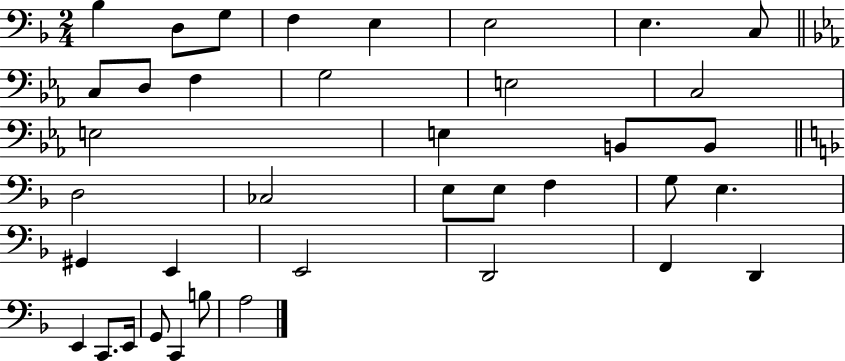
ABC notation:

X:1
T:
M:2/4
L:1/8
K:F clef=bass
B,2 D, G, | F,2 E,2 | E,4 | E,3 C, ||
K:Eb clef=bass
C, D, F,2 | G,4 | =E,4 | C,4 |
=E,4 | =E,2 =B,, =B,, ||
K:Dm clef=bass
D,4 | _C,4 | E, E, F,2 | G, E,3 |
^G,,2 E,,2 | E,,4 | D,,4 | F,,2 D,,2 |
E,,2 C,,3/2 E,,/2 | G,, C,,2 =B, | A,4 |]